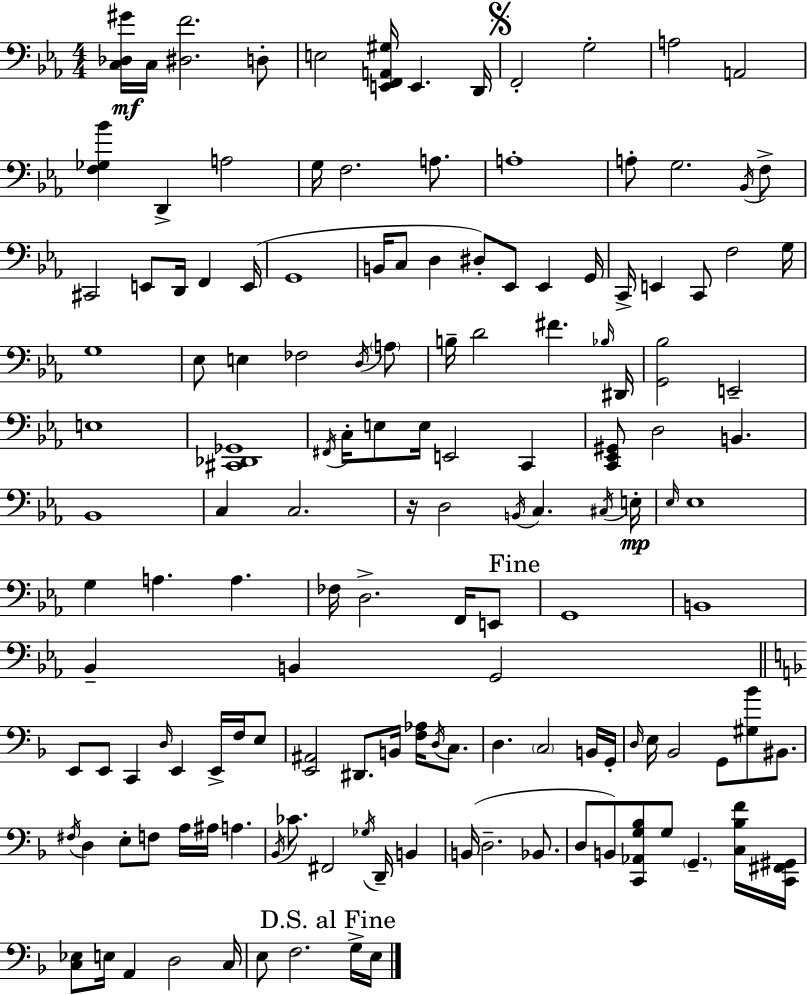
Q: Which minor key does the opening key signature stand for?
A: C minor